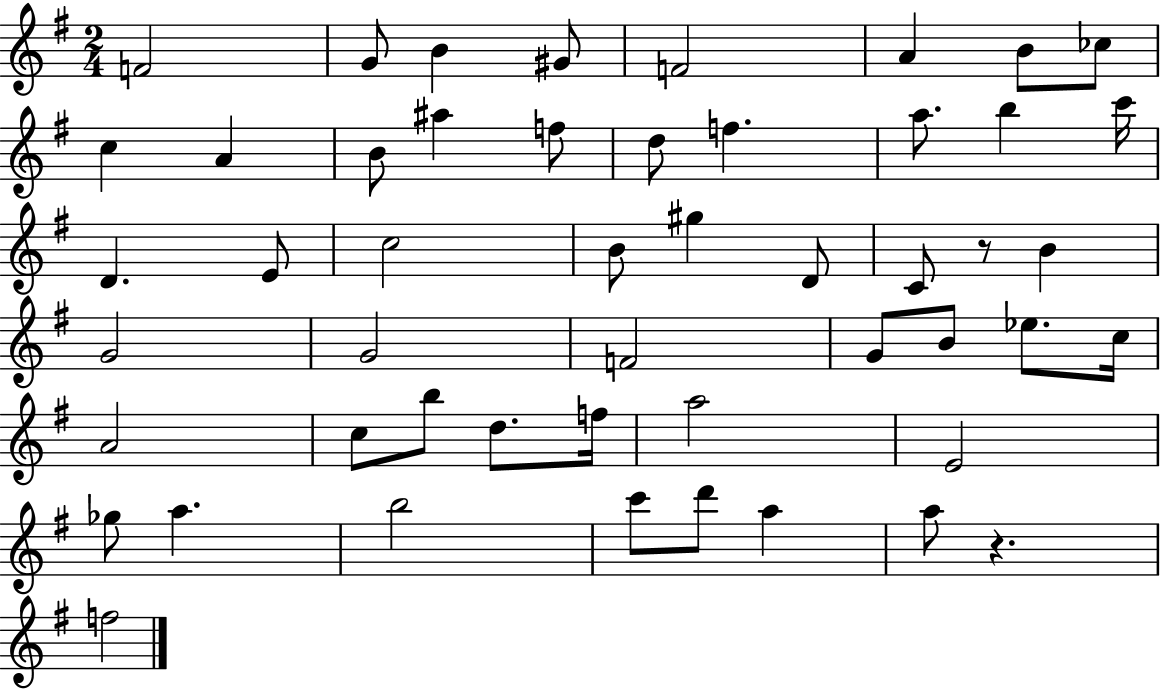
X:1
T:
M:2/4
L:1/8
K:G
=F4 | G B2 ^G | =F4 | A2 B _c |
c2 A2 | B ^a2 =f | d =f3 | a3/2 b2 c'/2 |
D3 E | c4 | B ^g2 D | C z B2 |
G4 | G4 | =F4 | G B _e3/2 c/2 |
A4 | c b d3/2 =f/2 | a4 | E4 |
_g a3 | b4 | c' d' a2 | a z3 |
=f4 |]